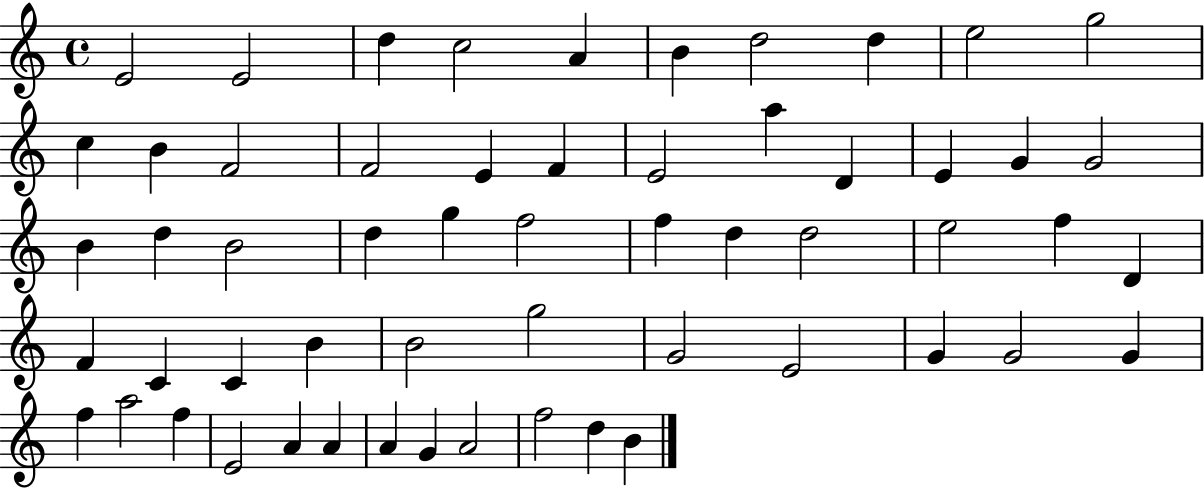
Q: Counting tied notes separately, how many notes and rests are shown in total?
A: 57